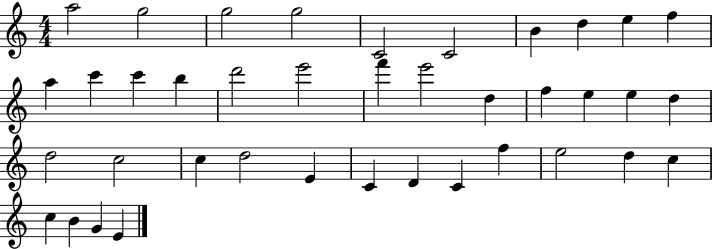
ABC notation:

X:1
T:
M:4/4
L:1/8
K:C
a4 g4 | g4 g4 | C4 C4 | B2 d2 e2 f2 |
a2 c'2 c'2 b2 | d'4 e'4 | f'2 e'4 d2 | f2 e2 e2 d2 |
d4 c4 | c2 d4 E2 | C2 D2 C2 f2 | e4 d2 c2 |
c2 B2 G2 E2 |]